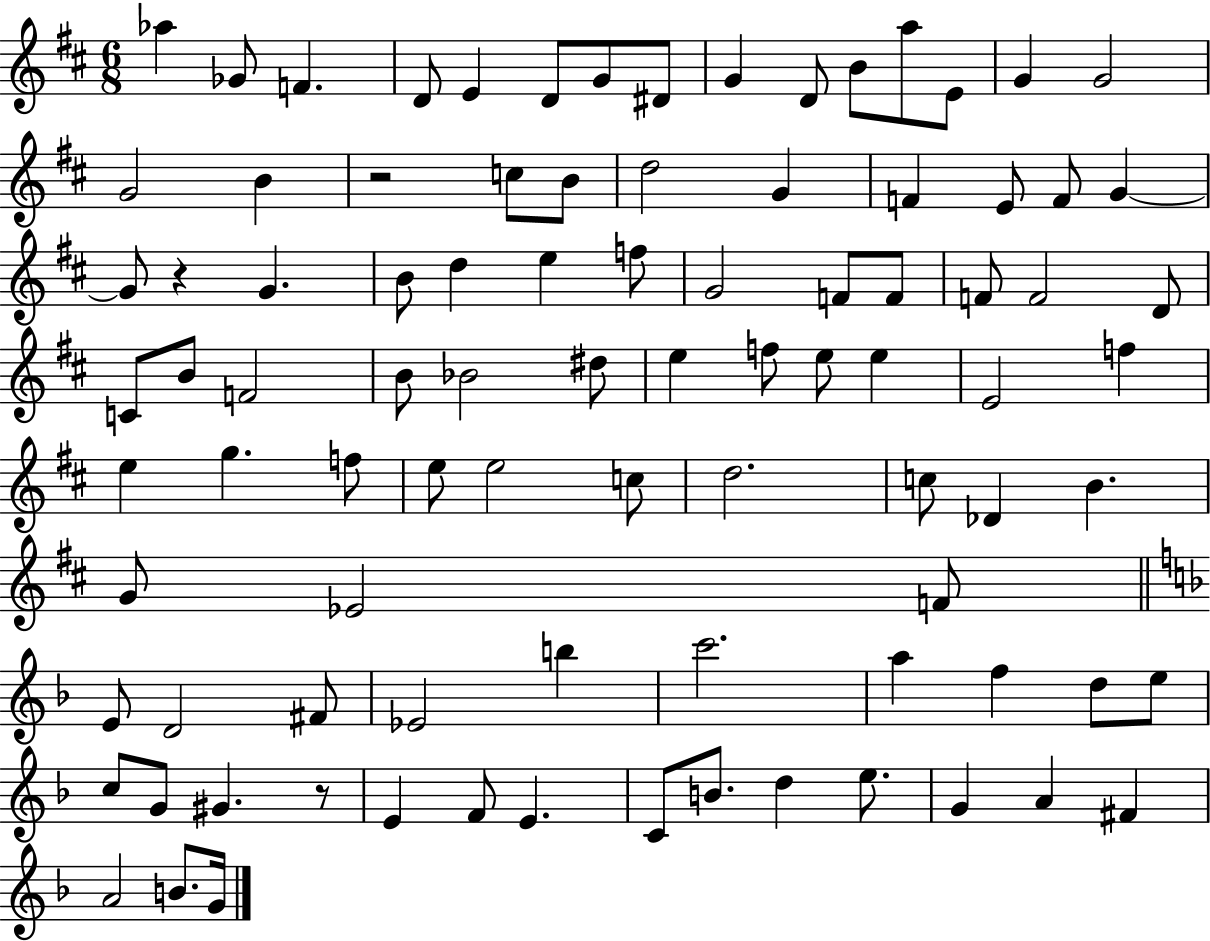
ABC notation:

X:1
T:
M:6/8
L:1/8
K:D
_a2 _G =F3 | D E2 D G ^D | G2 D B a E | G2 G4 |
G4 B2 | z4 =c B | d4 G2 | =F2 E =F G2- |
G z2 G3 | B d2 e2 =f | G4 =F =F | =F =F4 D |
=C B =F4 | B _B4 ^d | e2 =f e e2 | E4 =f2 |
e2 g3 =f | e e4 =c | d6 | =c _D2 B3 |
G _E4 =F ||
K:F
E D4 ^F | _E4 =b2 | c'6 | a2 f2 d e |
c G ^G3 z | E2 F E3 | C =B3/2 d2 e3/2 | G2 A2 ^F2 |
A4 =B3/2 G/2 |]